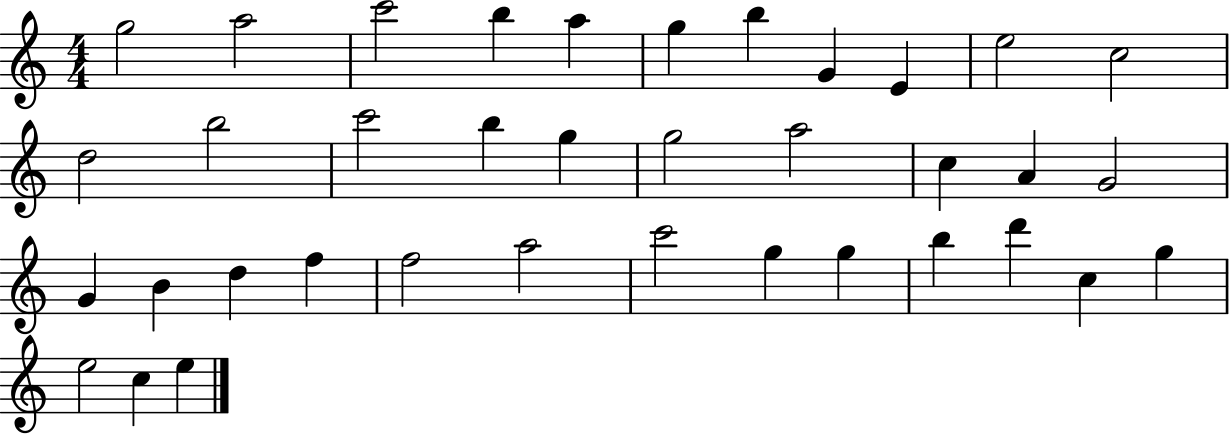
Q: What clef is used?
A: treble